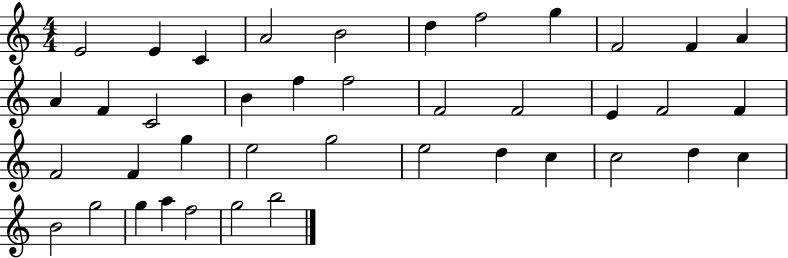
X:1
T:
M:4/4
L:1/8
K:C
E4 E2 C2 | A4 B4 | d2 f4 g2 | F4 F2 A2 |
A2 F2 C4 | B2 f2 f4 | F4 F4 | E2 F4 F2 |
F4 F2 g2 | e4 g4 | e4 d2 c2 | c4 d2 c2 |
B4 g4 | g2 a2 f4 | g4 b4 |]